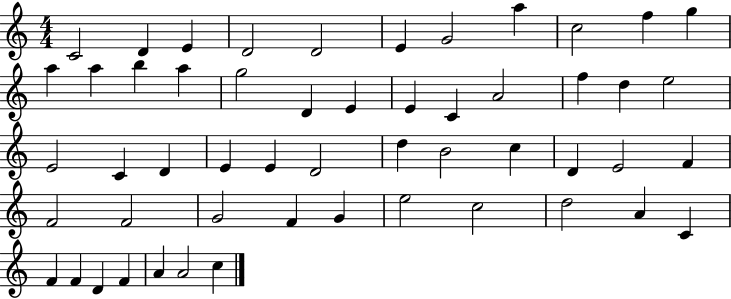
X:1
T:
M:4/4
L:1/8
K:C
C4 D2 E2 | D4 D4 | E2 G4 a2 | c4 f2 g2 |
a2 a2 b2 a2 | g4 D2 E2 | E2 C2 A4 | f2 d2 e4 |
E4 C2 D2 | E2 E2 D4 | d2 B4 c2 | D2 E4 F2 |
F4 F4 | G4 F2 G2 | e4 c4 | d4 A2 C2 |
F2 F2 D2 F2 | A2 A4 c2 |]